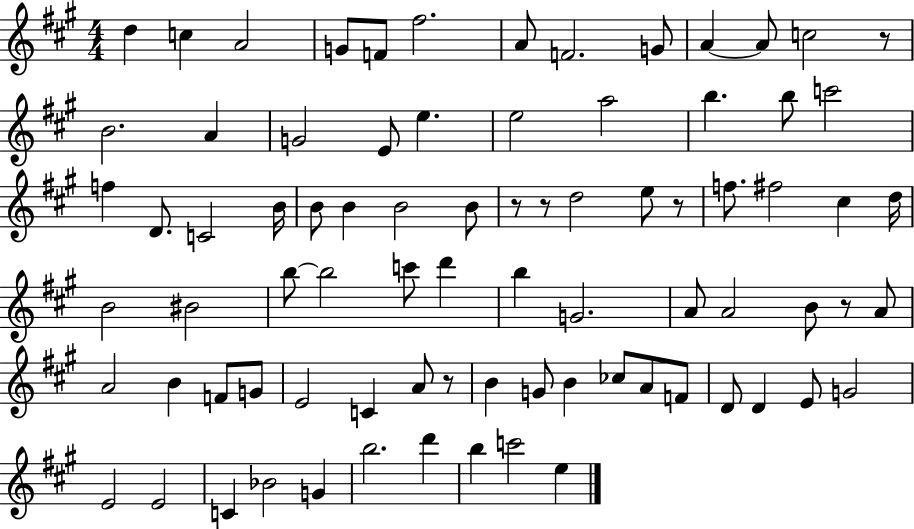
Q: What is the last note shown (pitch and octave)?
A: E5